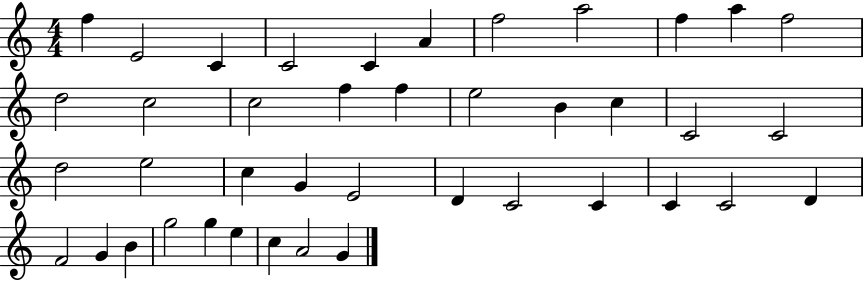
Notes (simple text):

F5/q E4/h C4/q C4/h C4/q A4/q F5/h A5/h F5/q A5/q F5/h D5/h C5/h C5/h F5/q F5/q E5/h B4/q C5/q C4/h C4/h D5/h E5/h C5/q G4/q E4/h D4/q C4/h C4/q C4/q C4/h D4/q F4/h G4/q B4/q G5/h G5/q E5/q C5/q A4/h G4/q